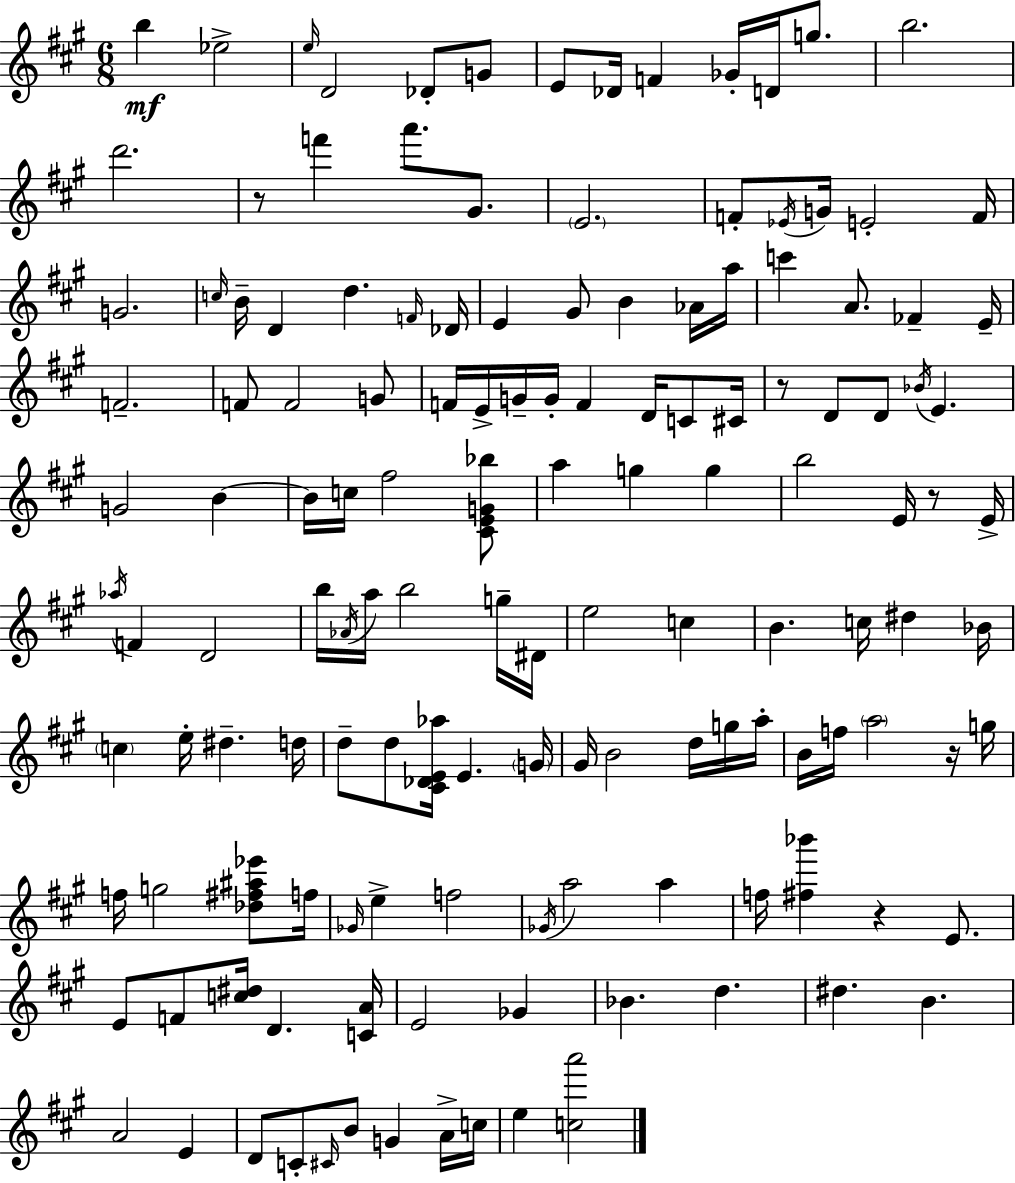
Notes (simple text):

B5/q Eb5/h {E5/s} D4/h Db4/e G4/e E4/e Db4/s F4/q Gb4/s D4/s G5/e. B5/h. D6/h. R/e F6/q A6/e. G#4/e. E4/h. F4/e {Eb4/s} G4/s E4/h F4/s G4/h. {C5/s} B4/s D4/q D5/q. {F4/s} Db4/s E4/q G#4/e B4/q Ab4/s A5/s C6/q A4/e. Fb4/q E4/s F4/h. F4/e F4/h G4/e F4/s E4/s G4/s G4/s F4/q D4/s C4/e C#4/s R/e D4/e D4/e {Bb4/s} E4/q. G4/h B4/q B4/s C5/s F#5/h [C#4,E4,G4,Bb5]/e A5/q G5/q G5/q B5/h E4/s R/e E4/s {Ab5/s} F4/q D4/h B5/s {Ab4/s} A5/s B5/h G5/s D#4/s E5/h C5/q B4/q. C5/s D#5/q Bb4/s C5/q E5/s D#5/q. D5/s D5/e D5/e [C#4,Db4,E4,Ab5]/s E4/q. G4/s G#4/s B4/h D5/s G5/s A5/s B4/s F5/s A5/h R/s G5/s F5/s G5/h [Db5,F#5,A#5,Eb6]/e F5/s {Gb4/s} E5/q F5/h {Gb4/s} A5/h A5/q F5/s [F#5,Bb6]/q R/q E4/e. E4/e F4/e [C5,D#5]/s D4/q. [C4,A4]/s E4/h Gb4/q Bb4/q. D5/q. D#5/q. B4/q. A4/h E4/q D4/e C4/e {C#4/s} B4/e G4/q A4/s C5/s E5/q [C5,A6]/h